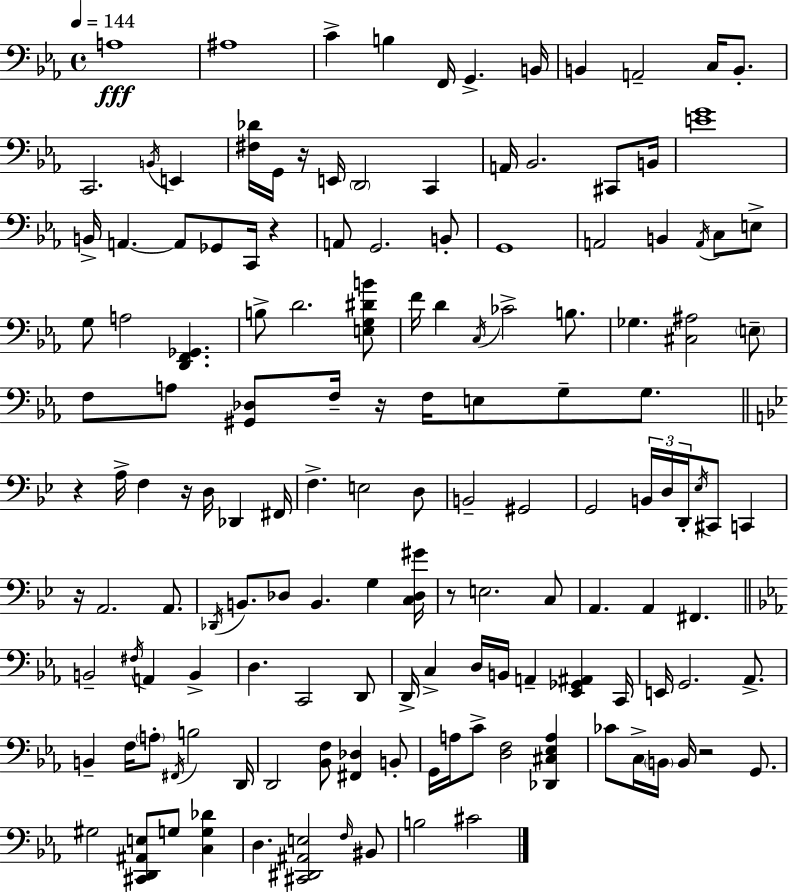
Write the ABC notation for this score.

X:1
T:
M:C
L:1/8
Q:1/4=144
K:Eb clef=bass
!fff!=A,8 | ^A,8 | !accent!C2 =B,2 F,,/2 !accent!G,,3 =B,,/2 | =B,,2 !tenuto!=A,,4 C,/2 .=B,,3/2 |
C,,6 {/=B,,/2} =E,,2 | [^F,_D]/2 G,,/2 z/2 =E,,/2 =D,,4 C,,2 | =A,,/2 B,,6 ^C,, =B,,/2 | [=EG]8 |
!accent!=B,,/2 =A,,3- =A,, _G,, C,,/2 z2 | =A,, G,,6 .=B,, | G,,8 | =A,,4 =B,,2 {/=A,,/2} C, !accent!=E, |
G, =A,4 [D,,F,,_G,,]3 | !accent!=B, D6 [=E,G,^D=B] | F/2 D2 {/C,/2} !accent!_C4 =B,3/2 | _G,3 [^C,^A,]4 !tenuto!=E, |
F, =A, [^G,,_D,] !tenuto!F,/2 z/2 F,/2 =E, !tenuto!=G, =G,3/2 ||
K:Bb clef=bass
z2 !accent!A,/2 F,2 z/2 D,/2 _D,,2 ^F,,/2 | !accent!F,3 =E,4 D, | !tenuto!=B,,4 ^G,,4 | G,,4 (3=B,,/2 D,/2 .D,,/2 {/E,/2} ^C,, =C,,2 |
z/2 A,,6 A,,3/2 | {/_D,,/2} =B,,3/2 _D, =B,,3 G,2 [C,_D,^G]/2 | z =E,6 C, | A,,3 A,,2 ^F,,3 ||
K:Cm clef=bass
!tenuto!=B,,4 {/^F,/2} =A,,2 !accent!=B,,2 | D,3 C,,4 D,, | !accent!D,,/2 !accent!C,2 D,/2 =B,,/2 !tenuto!=A,,2 [E,,_G,,^A,,]2 C,,/2 | =E,,/2 G,,6 !accent!A,,3/2 |
!tenuto!=B,,2 F,/2 .=A, {/^F,,/2} =B,4 D,,/2 | D,,4 [B,,F,] [^F,,_D,]2 .=B,, | G,,/2 =A,/2 !accent!C [D,F,]4 [_D,,^C,E,=A,]2 | _C !accent!=C,/2 =B,,/2 =B,,/2 z4 G,,3/2 |
^G,4 [^C,,D,,^A,,=E,] =G, [=C,=G,_D]2 | D,3 [^C,,^D,,^A,,=E,]4 {F,/2} ^B,, | =B,4 ^C4 |]